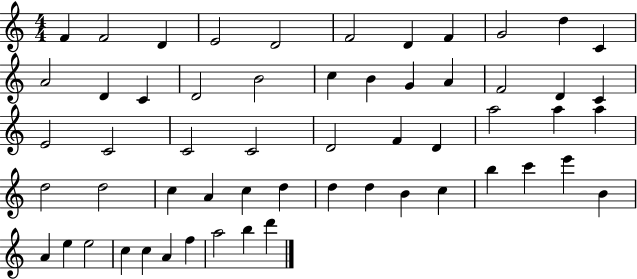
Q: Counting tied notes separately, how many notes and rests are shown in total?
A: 57